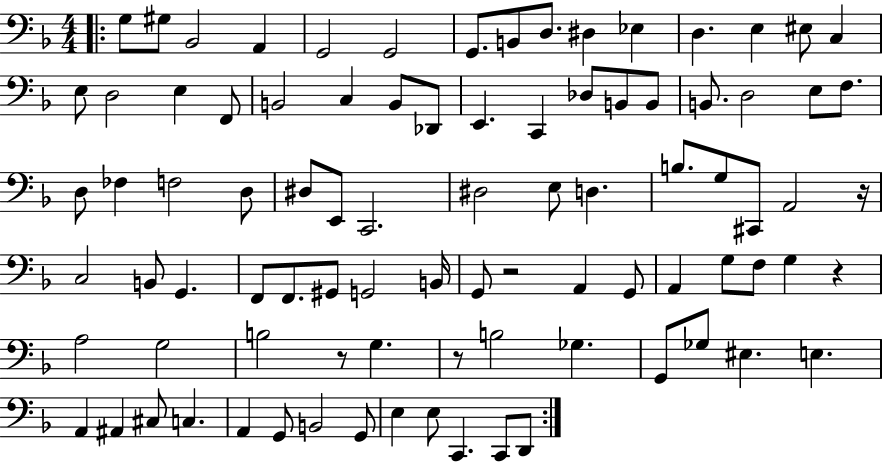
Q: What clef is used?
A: bass